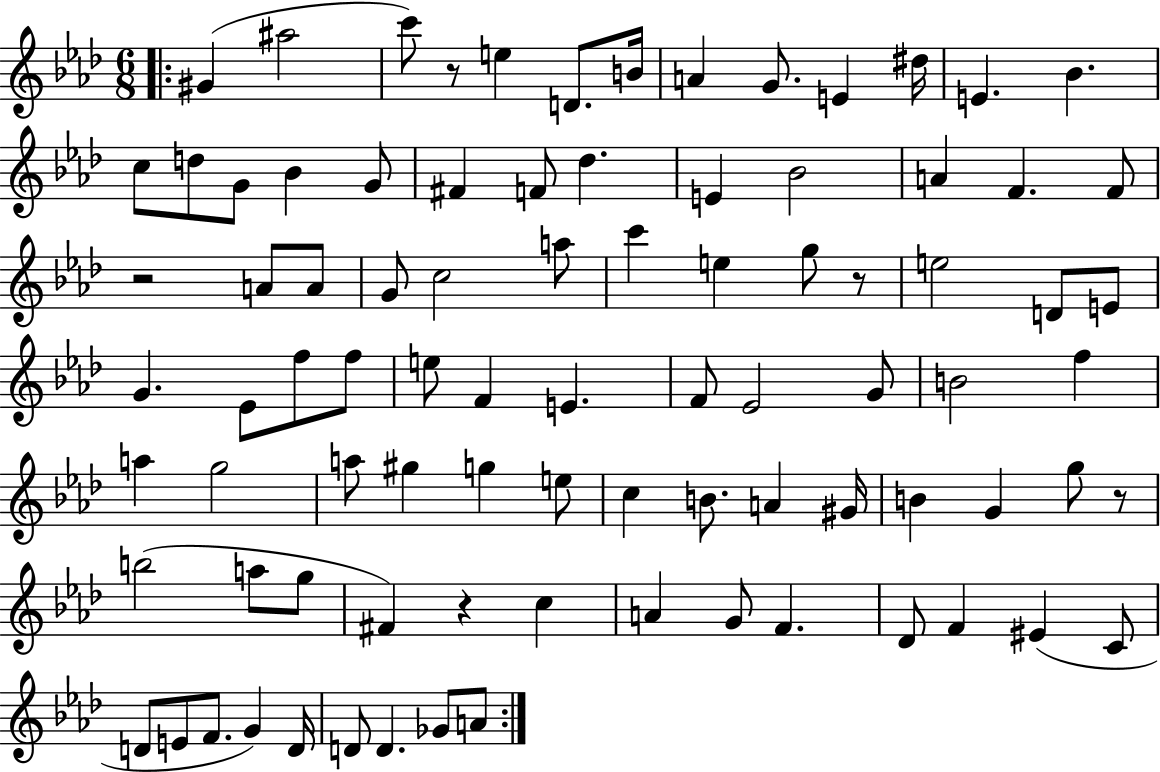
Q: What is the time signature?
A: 6/8